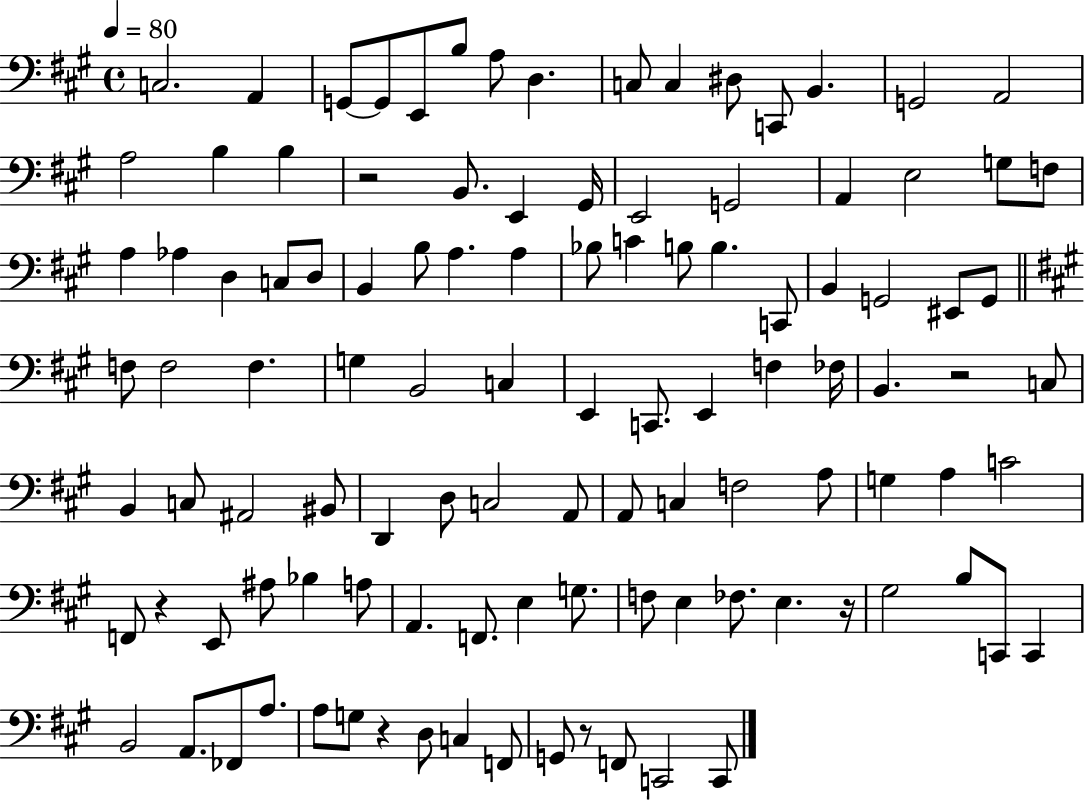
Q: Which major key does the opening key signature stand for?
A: A major